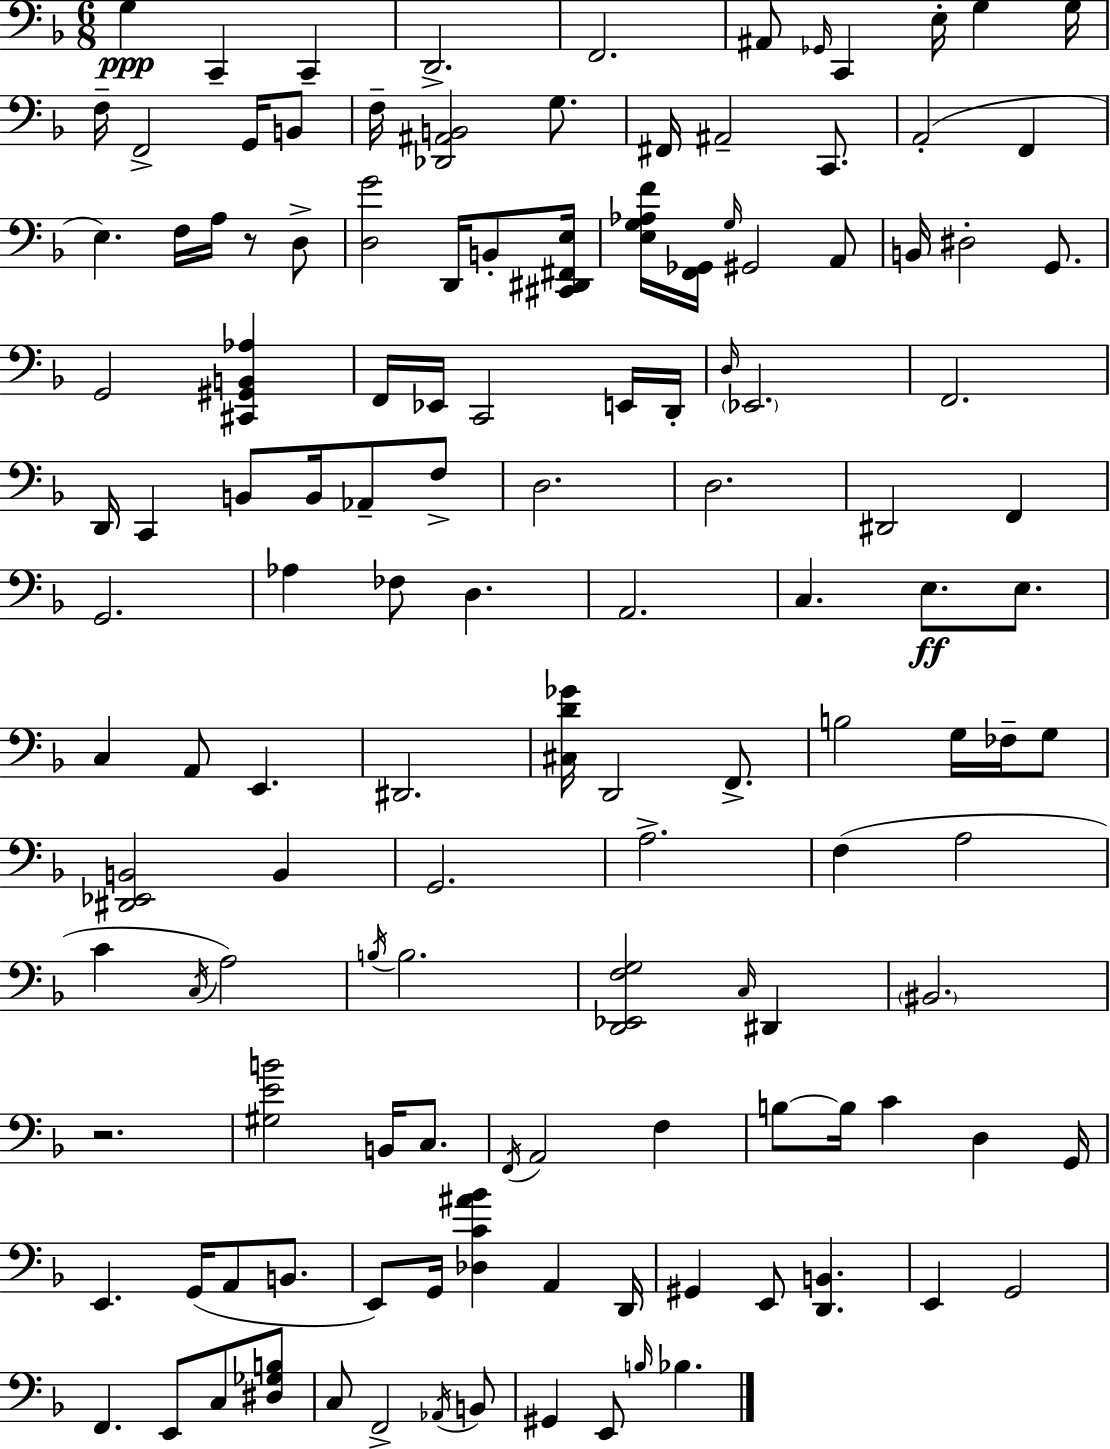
{
  \clef bass
  \numericTimeSignature
  \time 6/8
  \key d \minor
  g4\ppp c,4-- c,4-- | d,2.-> | f,2. | ais,8 \grace { ges,16 } c,4 e16-. g4 g16 | \break f16-- f,2-> g,16 b,8 | f16-- <des, ais, b,>2 g8. | fis,16 ais,2-- c,8. | a,2-.( f,4 | \break e4.) f16 a16 r8 d8-> | <d g'>2 d,16 b,8-. <cis, dis, fis, e>16 | <e g aes f'>16 <f, ges,>16 \grace { g16 } gis,2 a,8 | b,16 dis2-. g,8. | \break g,2 <cis, gis, b, aes>4 | f,16 ees,16 c,2 e,16 d,16-. | \grace { d16 } \parenthesize ees,2. | f,2. | \break d,16 c,4 b,8 b,16 aes,8-- f8-> | d2. | d2. | dis,2 f,4 | \break g,2. | aes4 fes8 d4. | a,2. | c4. e8.\ff e8. | \break c4 a,8 e,4. | dis,2. | <cis d' ges'>16 d,2 f,8.-> | b2 g16 fes16-- g8 | \break <dis, ees, b,>2 b,4 | g,2. | a2.-> | f4( a2 | \break c'4 \acciaccatura { c16 }) a2 | \acciaccatura { b16 } b2. | <d, ees, f g>2 \grace { c16 } dis,4 | \parenthesize bis,2. | \break r2. | <gis e' b'>2 b,16 c8. | \acciaccatura { f,16 } a,2 f4 | b8~ b16 c'4 d4 g,16 | \break e,4. g,16( a,8 b,8. | e,8) g,16 <des c' ais' bes'>4 a,4 d,16 | gis,4 e,8 <d, b,>4. | e,4 g,2 | \break f,4. e,8 c8 <dis ges b>8 | c8 f,2-> \acciaccatura { aes,16 } b,8 | gis,4 e,8 \grace { b16 } bes4. | \bar "|."
}